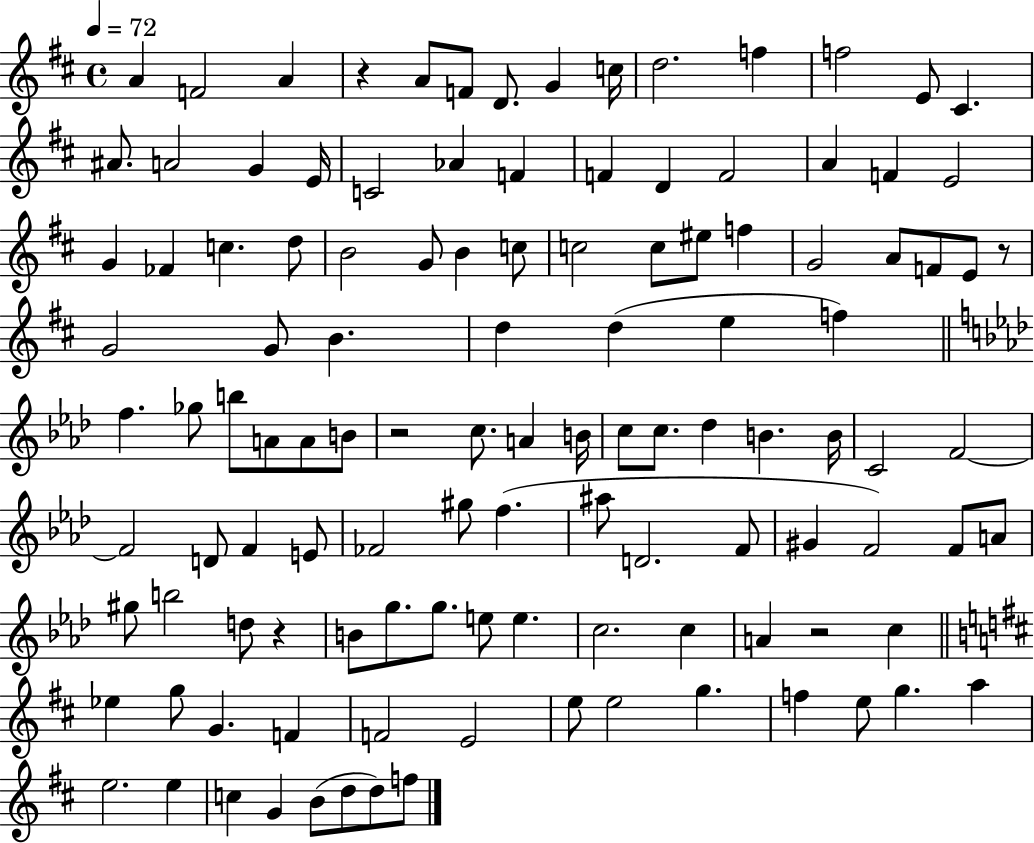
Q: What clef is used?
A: treble